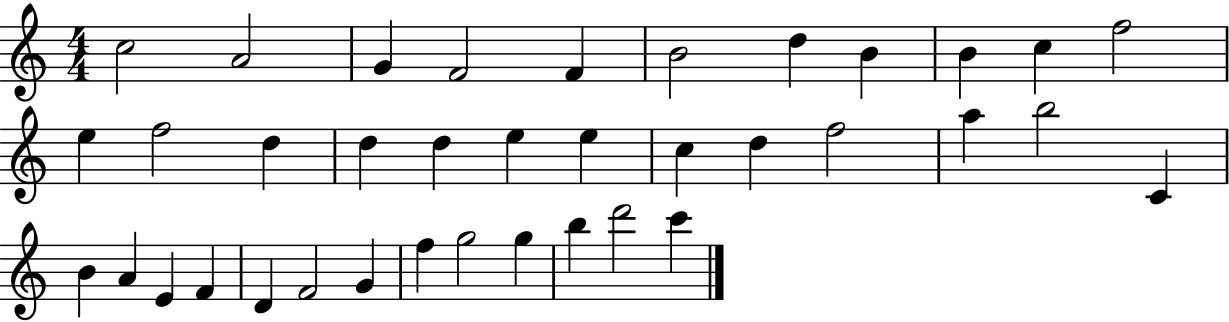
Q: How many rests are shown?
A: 0